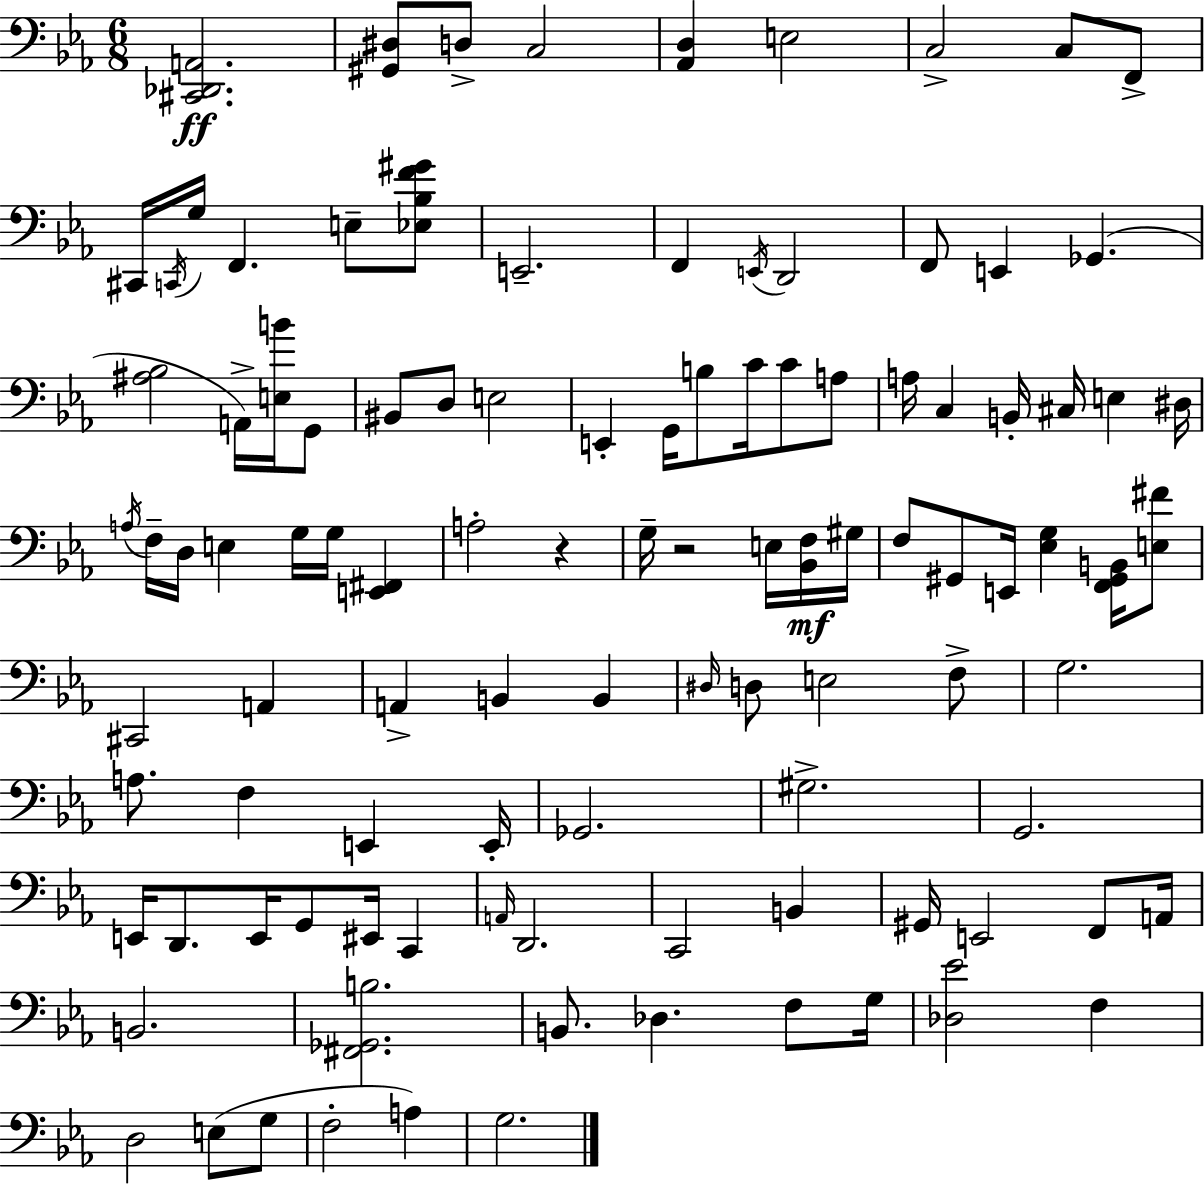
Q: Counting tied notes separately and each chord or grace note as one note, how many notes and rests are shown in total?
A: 106